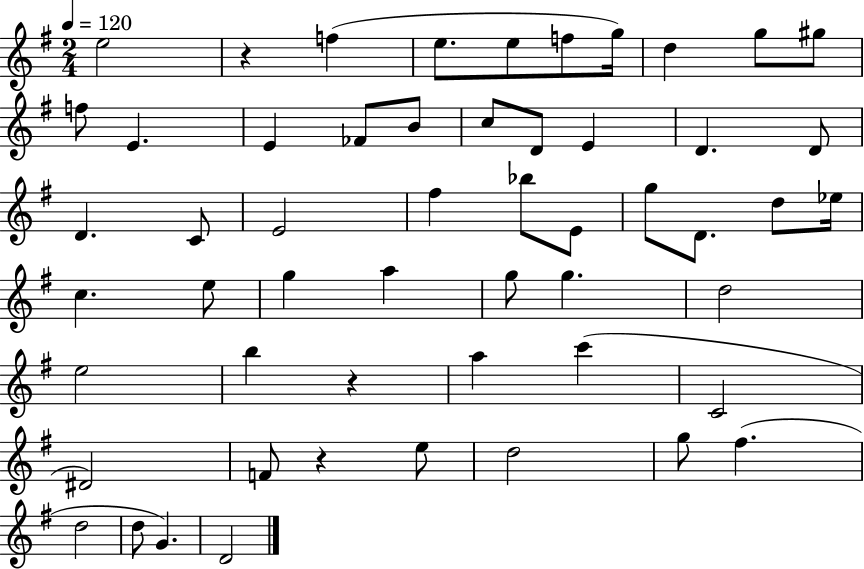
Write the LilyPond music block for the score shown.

{
  \clef treble
  \numericTimeSignature
  \time 2/4
  \key g \major
  \tempo 4 = 120
  e''2 | r4 f''4( | e''8. e''8 f''8 g''16) | d''4 g''8 gis''8 | \break f''8 e'4. | e'4 fes'8 b'8 | c''8 d'8 e'4 | d'4. d'8 | \break d'4. c'8 | e'2 | fis''4 bes''8 e'8 | g''8 d'8. d''8 ees''16 | \break c''4. e''8 | g''4 a''4 | g''8 g''4. | d''2 | \break e''2 | b''4 r4 | a''4 c'''4( | c'2 | \break dis'2) | f'8 r4 e''8 | d''2 | g''8 fis''4.( | \break d''2 | d''8 g'4.) | d'2 | \bar "|."
}